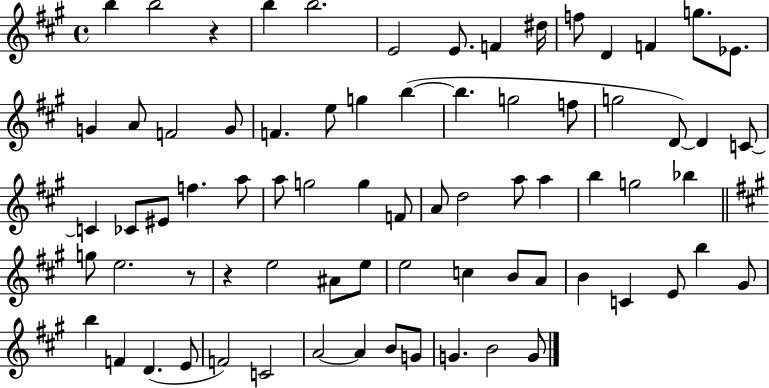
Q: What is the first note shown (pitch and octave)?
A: B5